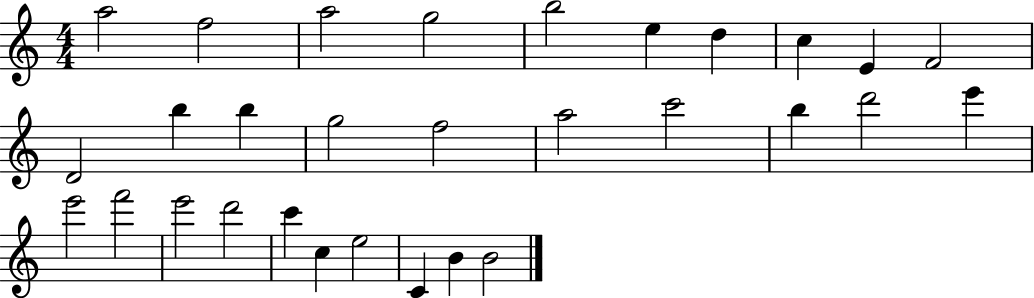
{
  \clef treble
  \numericTimeSignature
  \time 4/4
  \key c \major
  a''2 f''2 | a''2 g''2 | b''2 e''4 d''4 | c''4 e'4 f'2 | \break d'2 b''4 b''4 | g''2 f''2 | a''2 c'''2 | b''4 d'''2 e'''4 | \break e'''2 f'''2 | e'''2 d'''2 | c'''4 c''4 e''2 | c'4 b'4 b'2 | \break \bar "|."
}